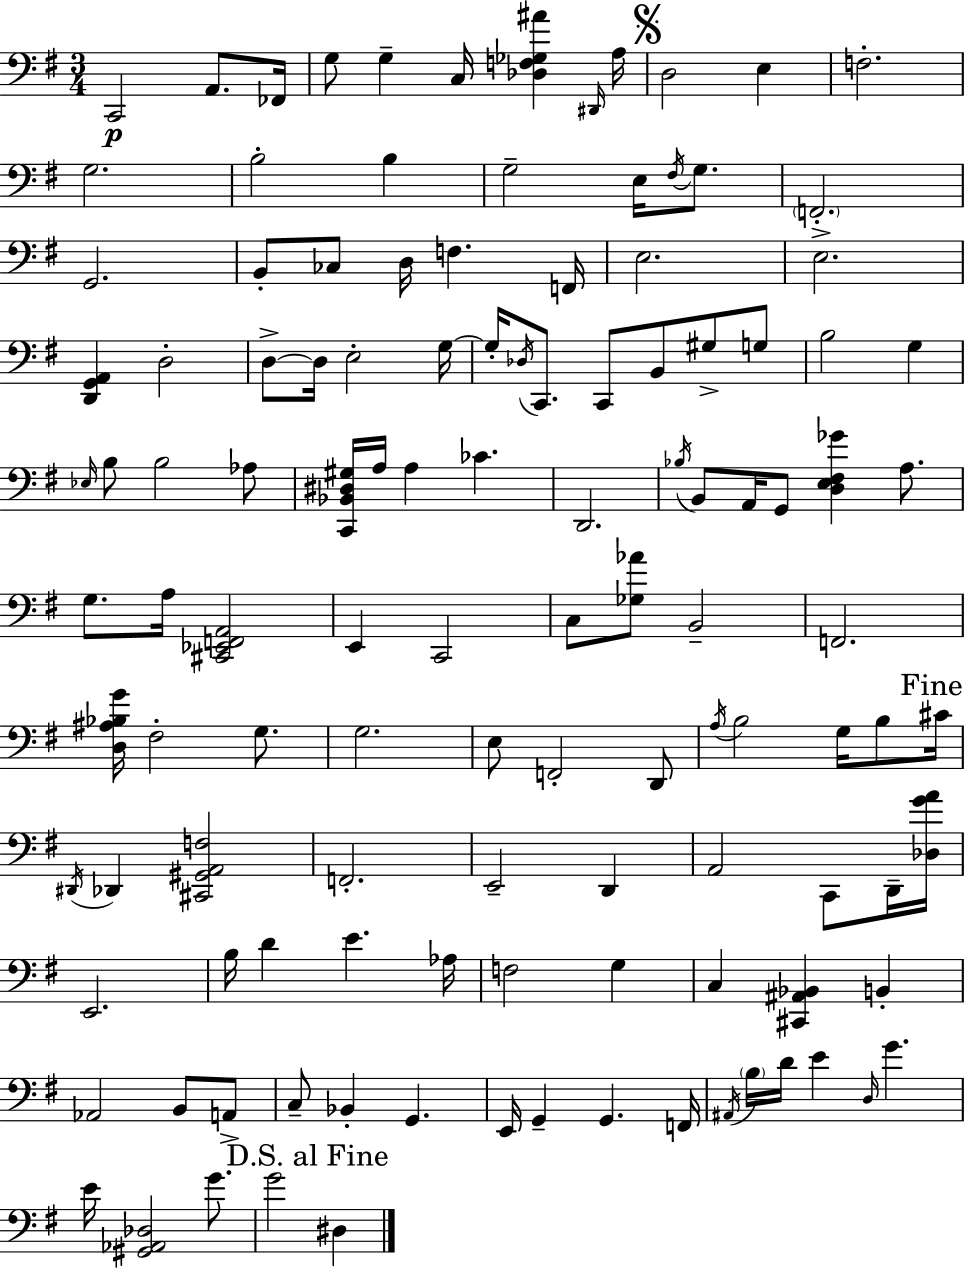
X:1
T:
M:3/4
L:1/8
K:Em clef=bass
!p!C,,4 A,,3/2 _F,,/2 | G, !tenuto!G,2 C,/2 [_D,=F,_G,^A]2 {^D,,/2} =A,/2 !segno!| D,4 E,2 | .=F,6 |
G,6 | .B,4 B,2 | !tenuto!G,4 E,/2 {/F,/2} G,3/2 | .=F,,6 |
G,,6 | .B,, _C, D,/2 =F,3 =F,,/2 | E,6 | !accent!E,6 |
[D,,G,,A,,]2 .D,4 | !accent!D,- D,/2 .E,4 G,/2- | .G,/2 {/_D,/2} C,,3/2 C,, B,, !accent!^G, =G, | B,4 G,2 |
{_E,/2} B, B,4 _A, | [C,,_B,,^D,^G,]/2 A,/2 A,2 _C3 | D,,6 | {/_B,/2} =B,, A,,/2 G,, [D,E,F,_G]2 A,3/2 |
G,3/2 A,/2 [^C,,_E,,=F,,A,,]4 | E,,2 C,,4 | C, [_G,_A] !tenuto!B,,4 | =F,,6 |
[D,^A,_B,G]/2 .F,4 G,3/2 | G,6 | E, .=F,,4 D,, | {/A,/2} B,4 G,/2 B, ^C/2 "^Fine"|
{/^D,,/2} _D,,2 [^C,,^G,,A,,=F,]4 | .=F,,6 | !tenuto!E,,4 D,,2 | A,,4 C,, !tenuto!D,,/2 [_D,GA]/2 |
E,,6 | B,/2 D2 E3 _A,/2 | =F,4 G,2 | C,2 [^C,,^A,,_B,,]2 .=B,,2 |
_A,,4 B,, !accent!=A,, | !tenuto!C, ._B,,2 G,,3 | E,,/2 !tenuto!G,,2 G,,3 =F,,/2 | {/^A,,/2} B,/2 D/2 E2 {D,/2} G3 |
E/2 [^G,,_A,,_D,]4 =G3/2 | G4 ^D,2 "^D.S. al Fine"|]